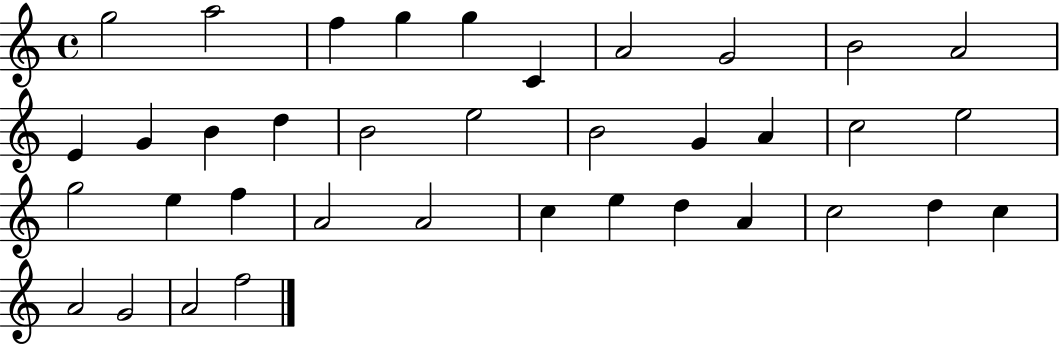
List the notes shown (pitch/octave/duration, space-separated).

G5/h A5/h F5/q G5/q G5/q C4/q A4/h G4/h B4/h A4/h E4/q G4/q B4/q D5/q B4/h E5/h B4/h G4/q A4/q C5/h E5/h G5/h E5/q F5/q A4/h A4/h C5/q E5/q D5/q A4/q C5/h D5/q C5/q A4/h G4/h A4/h F5/h